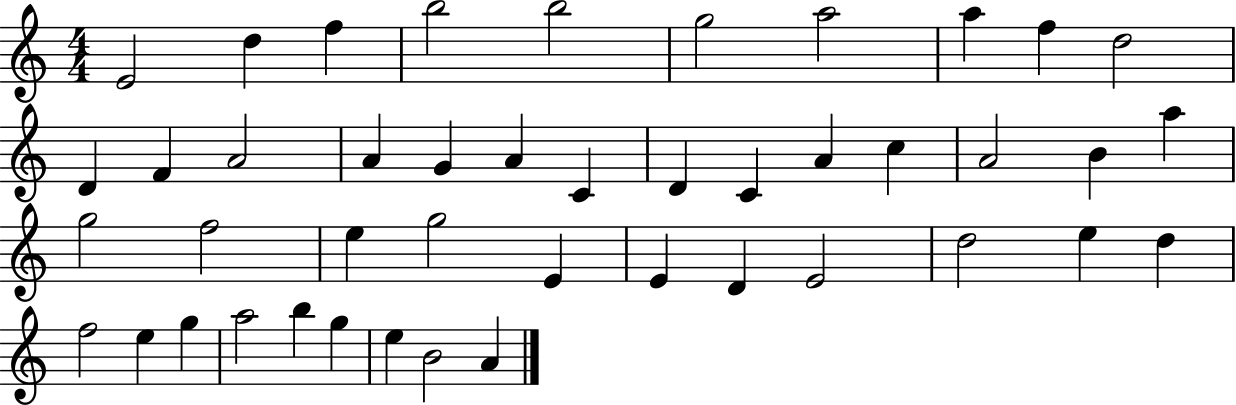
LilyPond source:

{
  \clef treble
  \numericTimeSignature
  \time 4/4
  \key c \major
  e'2 d''4 f''4 | b''2 b''2 | g''2 a''2 | a''4 f''4 d''2 | \break d'4 f'4 a'2 | a'4 g'4 a'4 c'4 | d'4 c'4 a'4 c''4 | a'2 b'4 a''4 | \break g''2 f''2 | e''4 g''2 e'4 | e'4 d'4 e'2 | d''2 e''4 d''4 | \break f''2 e''4 g''4 | a''2 b''4 g''4 | e''4 b'2 a'4 | \bar "|."
}